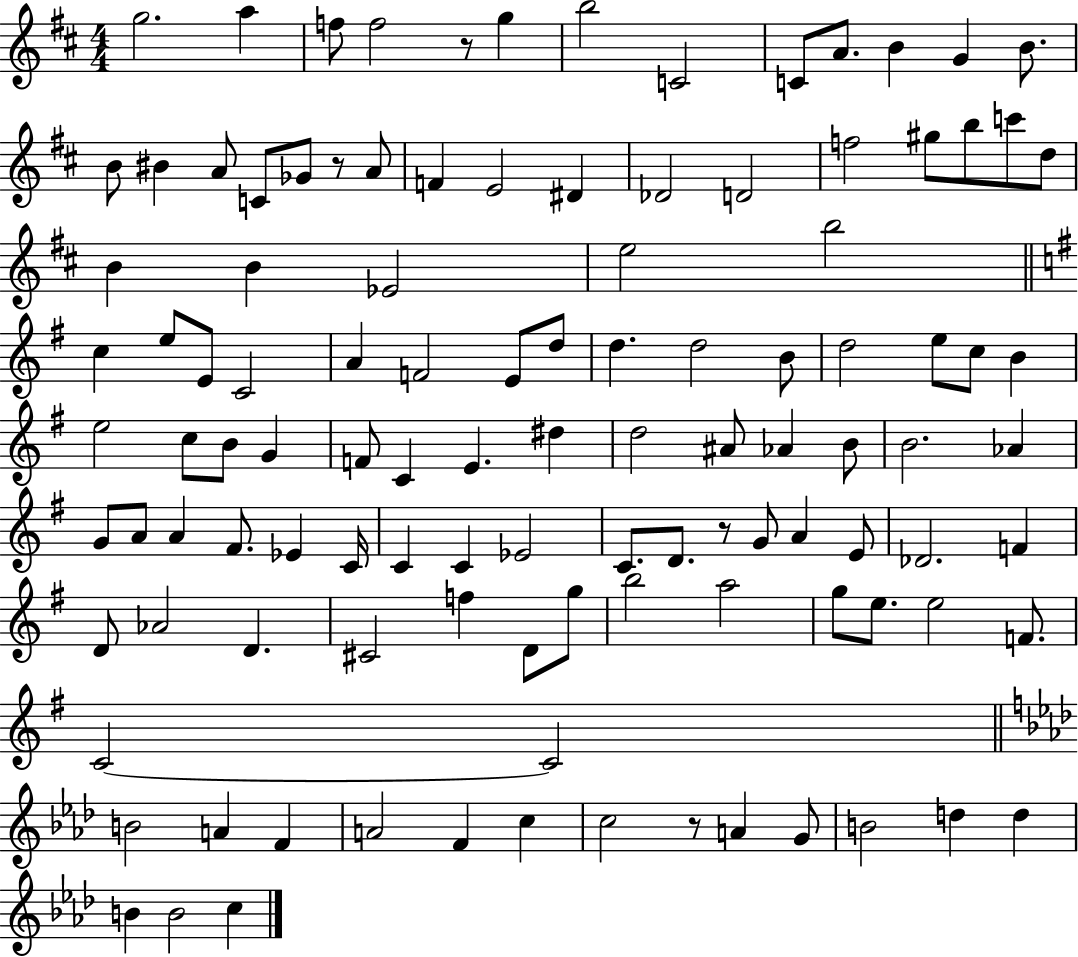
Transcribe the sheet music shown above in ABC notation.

X:1
T:
M:4/4
L:1/8
K:D
g6 a2 | =f =f4 z g2 | b4 =C4 | =C A3/2 B2 G2 B3/2 |
B ^B2 A =C _G z A | =F2 E4 ^D2 | _D4 =D4 | =f4 ^g b =c' d |
B2 B2 _E4 | e4 b4 ||
K:Em
c2 e E C4 | A2 =F4 E d | d3 d4 B | d4 e c B2 |
e4 c B G2 | =F C2 E3 ^d2 | d4 ^A _A2 B | B6 _A2 |
G A A2 F3/2 _E2 C/2 | C2 C2 _E4 | C3/2 D3/2 z G A2 E | _D6 =F2 |
D _A4 D3 | ^C4 =f2 D g | b4 a4 | g e3/2 e4 =F3/2 |
C4- C4 ||
K:Ab
=B4 =A2 F2 | =A4 F2 c2 | c4 z =A2 G | =B4 =d2 =d2 |
=B2 =B4 c2 |]